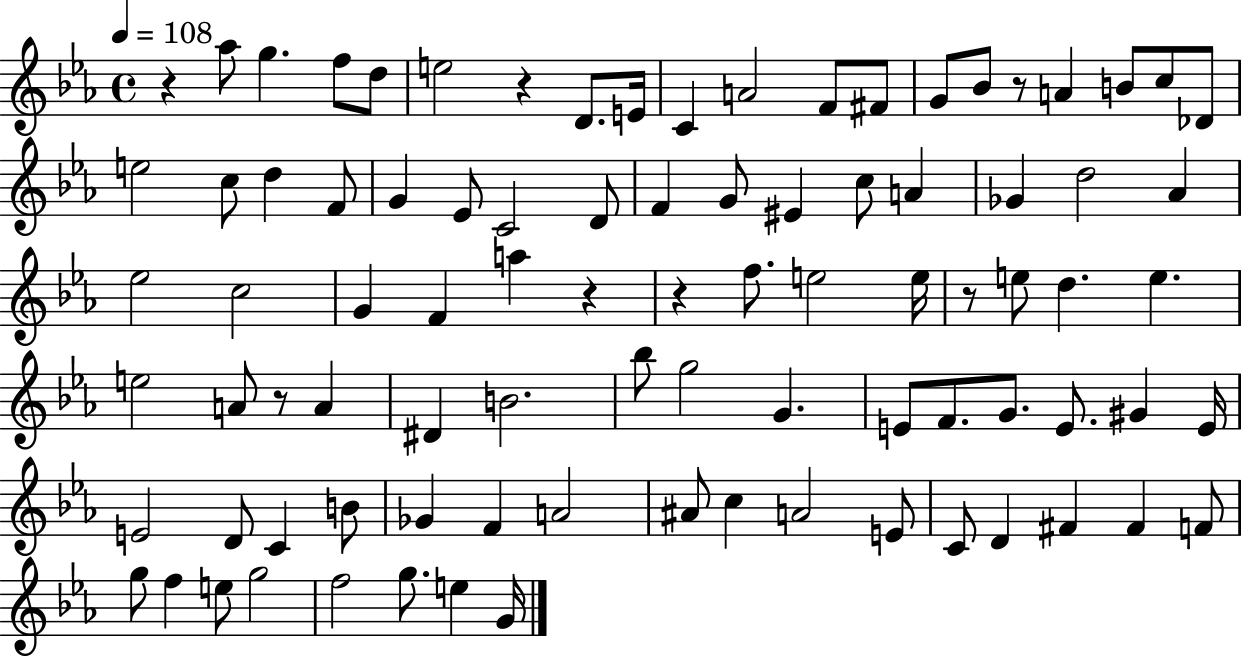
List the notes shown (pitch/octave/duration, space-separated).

R/q Ab5/e G5/q. F5/e D5/e E5/h R/q D4/e. E4/s C4/q A4/h F4/e F#4/e G4/e Bb4/e R/e A4/q B4/e C5/e Db4/e E5/h C5/e D5/q F4/e G4/q Eb4/e C4/h D4/e F4/q G4/e E#4/q C5/e A4/q Gb4/q D5/h Ab4/q Eb5/h C5/h G4/q F4/q A5/q R/q R/q F5/e. E5/h E5/s R/e E5/e D5/q. E5/q. E5/h A4/e R/e A4/q D#4/q B4/h. Bb5/e G5/h G4/q. E4/e F4/e. G4/e. E4/e. G#4/q E4/s E4/h D4/e C4/q B4/e Gb4/q F4/q A4/h A#4/e C5/q A4/h E4/e C4/e D4/q F#4/q F#4/q F4/e G5/e F5/q E5/e G5/h F5/h G5/e. E5/q G4/s